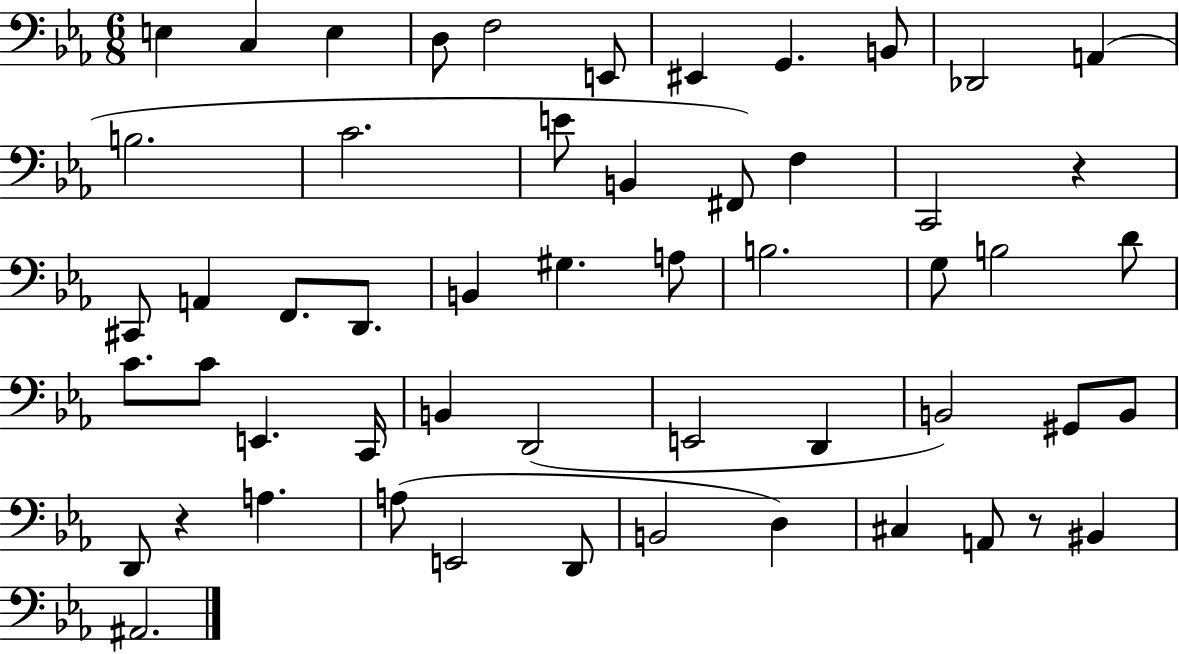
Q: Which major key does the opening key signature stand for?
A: Eb major